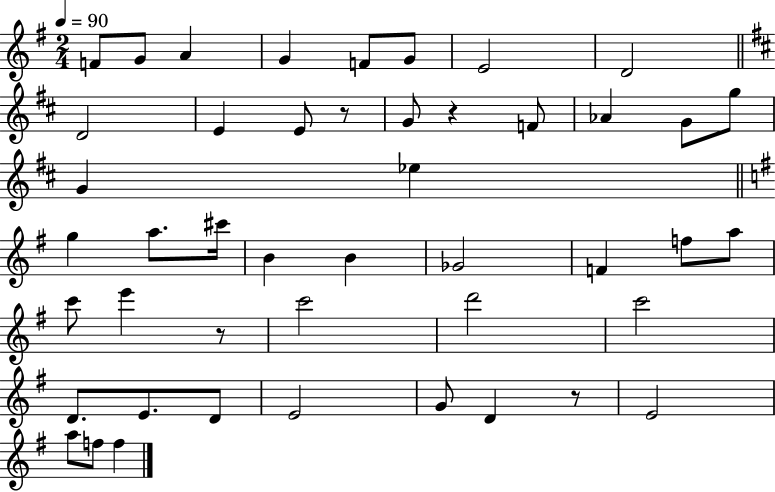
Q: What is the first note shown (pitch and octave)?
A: F4